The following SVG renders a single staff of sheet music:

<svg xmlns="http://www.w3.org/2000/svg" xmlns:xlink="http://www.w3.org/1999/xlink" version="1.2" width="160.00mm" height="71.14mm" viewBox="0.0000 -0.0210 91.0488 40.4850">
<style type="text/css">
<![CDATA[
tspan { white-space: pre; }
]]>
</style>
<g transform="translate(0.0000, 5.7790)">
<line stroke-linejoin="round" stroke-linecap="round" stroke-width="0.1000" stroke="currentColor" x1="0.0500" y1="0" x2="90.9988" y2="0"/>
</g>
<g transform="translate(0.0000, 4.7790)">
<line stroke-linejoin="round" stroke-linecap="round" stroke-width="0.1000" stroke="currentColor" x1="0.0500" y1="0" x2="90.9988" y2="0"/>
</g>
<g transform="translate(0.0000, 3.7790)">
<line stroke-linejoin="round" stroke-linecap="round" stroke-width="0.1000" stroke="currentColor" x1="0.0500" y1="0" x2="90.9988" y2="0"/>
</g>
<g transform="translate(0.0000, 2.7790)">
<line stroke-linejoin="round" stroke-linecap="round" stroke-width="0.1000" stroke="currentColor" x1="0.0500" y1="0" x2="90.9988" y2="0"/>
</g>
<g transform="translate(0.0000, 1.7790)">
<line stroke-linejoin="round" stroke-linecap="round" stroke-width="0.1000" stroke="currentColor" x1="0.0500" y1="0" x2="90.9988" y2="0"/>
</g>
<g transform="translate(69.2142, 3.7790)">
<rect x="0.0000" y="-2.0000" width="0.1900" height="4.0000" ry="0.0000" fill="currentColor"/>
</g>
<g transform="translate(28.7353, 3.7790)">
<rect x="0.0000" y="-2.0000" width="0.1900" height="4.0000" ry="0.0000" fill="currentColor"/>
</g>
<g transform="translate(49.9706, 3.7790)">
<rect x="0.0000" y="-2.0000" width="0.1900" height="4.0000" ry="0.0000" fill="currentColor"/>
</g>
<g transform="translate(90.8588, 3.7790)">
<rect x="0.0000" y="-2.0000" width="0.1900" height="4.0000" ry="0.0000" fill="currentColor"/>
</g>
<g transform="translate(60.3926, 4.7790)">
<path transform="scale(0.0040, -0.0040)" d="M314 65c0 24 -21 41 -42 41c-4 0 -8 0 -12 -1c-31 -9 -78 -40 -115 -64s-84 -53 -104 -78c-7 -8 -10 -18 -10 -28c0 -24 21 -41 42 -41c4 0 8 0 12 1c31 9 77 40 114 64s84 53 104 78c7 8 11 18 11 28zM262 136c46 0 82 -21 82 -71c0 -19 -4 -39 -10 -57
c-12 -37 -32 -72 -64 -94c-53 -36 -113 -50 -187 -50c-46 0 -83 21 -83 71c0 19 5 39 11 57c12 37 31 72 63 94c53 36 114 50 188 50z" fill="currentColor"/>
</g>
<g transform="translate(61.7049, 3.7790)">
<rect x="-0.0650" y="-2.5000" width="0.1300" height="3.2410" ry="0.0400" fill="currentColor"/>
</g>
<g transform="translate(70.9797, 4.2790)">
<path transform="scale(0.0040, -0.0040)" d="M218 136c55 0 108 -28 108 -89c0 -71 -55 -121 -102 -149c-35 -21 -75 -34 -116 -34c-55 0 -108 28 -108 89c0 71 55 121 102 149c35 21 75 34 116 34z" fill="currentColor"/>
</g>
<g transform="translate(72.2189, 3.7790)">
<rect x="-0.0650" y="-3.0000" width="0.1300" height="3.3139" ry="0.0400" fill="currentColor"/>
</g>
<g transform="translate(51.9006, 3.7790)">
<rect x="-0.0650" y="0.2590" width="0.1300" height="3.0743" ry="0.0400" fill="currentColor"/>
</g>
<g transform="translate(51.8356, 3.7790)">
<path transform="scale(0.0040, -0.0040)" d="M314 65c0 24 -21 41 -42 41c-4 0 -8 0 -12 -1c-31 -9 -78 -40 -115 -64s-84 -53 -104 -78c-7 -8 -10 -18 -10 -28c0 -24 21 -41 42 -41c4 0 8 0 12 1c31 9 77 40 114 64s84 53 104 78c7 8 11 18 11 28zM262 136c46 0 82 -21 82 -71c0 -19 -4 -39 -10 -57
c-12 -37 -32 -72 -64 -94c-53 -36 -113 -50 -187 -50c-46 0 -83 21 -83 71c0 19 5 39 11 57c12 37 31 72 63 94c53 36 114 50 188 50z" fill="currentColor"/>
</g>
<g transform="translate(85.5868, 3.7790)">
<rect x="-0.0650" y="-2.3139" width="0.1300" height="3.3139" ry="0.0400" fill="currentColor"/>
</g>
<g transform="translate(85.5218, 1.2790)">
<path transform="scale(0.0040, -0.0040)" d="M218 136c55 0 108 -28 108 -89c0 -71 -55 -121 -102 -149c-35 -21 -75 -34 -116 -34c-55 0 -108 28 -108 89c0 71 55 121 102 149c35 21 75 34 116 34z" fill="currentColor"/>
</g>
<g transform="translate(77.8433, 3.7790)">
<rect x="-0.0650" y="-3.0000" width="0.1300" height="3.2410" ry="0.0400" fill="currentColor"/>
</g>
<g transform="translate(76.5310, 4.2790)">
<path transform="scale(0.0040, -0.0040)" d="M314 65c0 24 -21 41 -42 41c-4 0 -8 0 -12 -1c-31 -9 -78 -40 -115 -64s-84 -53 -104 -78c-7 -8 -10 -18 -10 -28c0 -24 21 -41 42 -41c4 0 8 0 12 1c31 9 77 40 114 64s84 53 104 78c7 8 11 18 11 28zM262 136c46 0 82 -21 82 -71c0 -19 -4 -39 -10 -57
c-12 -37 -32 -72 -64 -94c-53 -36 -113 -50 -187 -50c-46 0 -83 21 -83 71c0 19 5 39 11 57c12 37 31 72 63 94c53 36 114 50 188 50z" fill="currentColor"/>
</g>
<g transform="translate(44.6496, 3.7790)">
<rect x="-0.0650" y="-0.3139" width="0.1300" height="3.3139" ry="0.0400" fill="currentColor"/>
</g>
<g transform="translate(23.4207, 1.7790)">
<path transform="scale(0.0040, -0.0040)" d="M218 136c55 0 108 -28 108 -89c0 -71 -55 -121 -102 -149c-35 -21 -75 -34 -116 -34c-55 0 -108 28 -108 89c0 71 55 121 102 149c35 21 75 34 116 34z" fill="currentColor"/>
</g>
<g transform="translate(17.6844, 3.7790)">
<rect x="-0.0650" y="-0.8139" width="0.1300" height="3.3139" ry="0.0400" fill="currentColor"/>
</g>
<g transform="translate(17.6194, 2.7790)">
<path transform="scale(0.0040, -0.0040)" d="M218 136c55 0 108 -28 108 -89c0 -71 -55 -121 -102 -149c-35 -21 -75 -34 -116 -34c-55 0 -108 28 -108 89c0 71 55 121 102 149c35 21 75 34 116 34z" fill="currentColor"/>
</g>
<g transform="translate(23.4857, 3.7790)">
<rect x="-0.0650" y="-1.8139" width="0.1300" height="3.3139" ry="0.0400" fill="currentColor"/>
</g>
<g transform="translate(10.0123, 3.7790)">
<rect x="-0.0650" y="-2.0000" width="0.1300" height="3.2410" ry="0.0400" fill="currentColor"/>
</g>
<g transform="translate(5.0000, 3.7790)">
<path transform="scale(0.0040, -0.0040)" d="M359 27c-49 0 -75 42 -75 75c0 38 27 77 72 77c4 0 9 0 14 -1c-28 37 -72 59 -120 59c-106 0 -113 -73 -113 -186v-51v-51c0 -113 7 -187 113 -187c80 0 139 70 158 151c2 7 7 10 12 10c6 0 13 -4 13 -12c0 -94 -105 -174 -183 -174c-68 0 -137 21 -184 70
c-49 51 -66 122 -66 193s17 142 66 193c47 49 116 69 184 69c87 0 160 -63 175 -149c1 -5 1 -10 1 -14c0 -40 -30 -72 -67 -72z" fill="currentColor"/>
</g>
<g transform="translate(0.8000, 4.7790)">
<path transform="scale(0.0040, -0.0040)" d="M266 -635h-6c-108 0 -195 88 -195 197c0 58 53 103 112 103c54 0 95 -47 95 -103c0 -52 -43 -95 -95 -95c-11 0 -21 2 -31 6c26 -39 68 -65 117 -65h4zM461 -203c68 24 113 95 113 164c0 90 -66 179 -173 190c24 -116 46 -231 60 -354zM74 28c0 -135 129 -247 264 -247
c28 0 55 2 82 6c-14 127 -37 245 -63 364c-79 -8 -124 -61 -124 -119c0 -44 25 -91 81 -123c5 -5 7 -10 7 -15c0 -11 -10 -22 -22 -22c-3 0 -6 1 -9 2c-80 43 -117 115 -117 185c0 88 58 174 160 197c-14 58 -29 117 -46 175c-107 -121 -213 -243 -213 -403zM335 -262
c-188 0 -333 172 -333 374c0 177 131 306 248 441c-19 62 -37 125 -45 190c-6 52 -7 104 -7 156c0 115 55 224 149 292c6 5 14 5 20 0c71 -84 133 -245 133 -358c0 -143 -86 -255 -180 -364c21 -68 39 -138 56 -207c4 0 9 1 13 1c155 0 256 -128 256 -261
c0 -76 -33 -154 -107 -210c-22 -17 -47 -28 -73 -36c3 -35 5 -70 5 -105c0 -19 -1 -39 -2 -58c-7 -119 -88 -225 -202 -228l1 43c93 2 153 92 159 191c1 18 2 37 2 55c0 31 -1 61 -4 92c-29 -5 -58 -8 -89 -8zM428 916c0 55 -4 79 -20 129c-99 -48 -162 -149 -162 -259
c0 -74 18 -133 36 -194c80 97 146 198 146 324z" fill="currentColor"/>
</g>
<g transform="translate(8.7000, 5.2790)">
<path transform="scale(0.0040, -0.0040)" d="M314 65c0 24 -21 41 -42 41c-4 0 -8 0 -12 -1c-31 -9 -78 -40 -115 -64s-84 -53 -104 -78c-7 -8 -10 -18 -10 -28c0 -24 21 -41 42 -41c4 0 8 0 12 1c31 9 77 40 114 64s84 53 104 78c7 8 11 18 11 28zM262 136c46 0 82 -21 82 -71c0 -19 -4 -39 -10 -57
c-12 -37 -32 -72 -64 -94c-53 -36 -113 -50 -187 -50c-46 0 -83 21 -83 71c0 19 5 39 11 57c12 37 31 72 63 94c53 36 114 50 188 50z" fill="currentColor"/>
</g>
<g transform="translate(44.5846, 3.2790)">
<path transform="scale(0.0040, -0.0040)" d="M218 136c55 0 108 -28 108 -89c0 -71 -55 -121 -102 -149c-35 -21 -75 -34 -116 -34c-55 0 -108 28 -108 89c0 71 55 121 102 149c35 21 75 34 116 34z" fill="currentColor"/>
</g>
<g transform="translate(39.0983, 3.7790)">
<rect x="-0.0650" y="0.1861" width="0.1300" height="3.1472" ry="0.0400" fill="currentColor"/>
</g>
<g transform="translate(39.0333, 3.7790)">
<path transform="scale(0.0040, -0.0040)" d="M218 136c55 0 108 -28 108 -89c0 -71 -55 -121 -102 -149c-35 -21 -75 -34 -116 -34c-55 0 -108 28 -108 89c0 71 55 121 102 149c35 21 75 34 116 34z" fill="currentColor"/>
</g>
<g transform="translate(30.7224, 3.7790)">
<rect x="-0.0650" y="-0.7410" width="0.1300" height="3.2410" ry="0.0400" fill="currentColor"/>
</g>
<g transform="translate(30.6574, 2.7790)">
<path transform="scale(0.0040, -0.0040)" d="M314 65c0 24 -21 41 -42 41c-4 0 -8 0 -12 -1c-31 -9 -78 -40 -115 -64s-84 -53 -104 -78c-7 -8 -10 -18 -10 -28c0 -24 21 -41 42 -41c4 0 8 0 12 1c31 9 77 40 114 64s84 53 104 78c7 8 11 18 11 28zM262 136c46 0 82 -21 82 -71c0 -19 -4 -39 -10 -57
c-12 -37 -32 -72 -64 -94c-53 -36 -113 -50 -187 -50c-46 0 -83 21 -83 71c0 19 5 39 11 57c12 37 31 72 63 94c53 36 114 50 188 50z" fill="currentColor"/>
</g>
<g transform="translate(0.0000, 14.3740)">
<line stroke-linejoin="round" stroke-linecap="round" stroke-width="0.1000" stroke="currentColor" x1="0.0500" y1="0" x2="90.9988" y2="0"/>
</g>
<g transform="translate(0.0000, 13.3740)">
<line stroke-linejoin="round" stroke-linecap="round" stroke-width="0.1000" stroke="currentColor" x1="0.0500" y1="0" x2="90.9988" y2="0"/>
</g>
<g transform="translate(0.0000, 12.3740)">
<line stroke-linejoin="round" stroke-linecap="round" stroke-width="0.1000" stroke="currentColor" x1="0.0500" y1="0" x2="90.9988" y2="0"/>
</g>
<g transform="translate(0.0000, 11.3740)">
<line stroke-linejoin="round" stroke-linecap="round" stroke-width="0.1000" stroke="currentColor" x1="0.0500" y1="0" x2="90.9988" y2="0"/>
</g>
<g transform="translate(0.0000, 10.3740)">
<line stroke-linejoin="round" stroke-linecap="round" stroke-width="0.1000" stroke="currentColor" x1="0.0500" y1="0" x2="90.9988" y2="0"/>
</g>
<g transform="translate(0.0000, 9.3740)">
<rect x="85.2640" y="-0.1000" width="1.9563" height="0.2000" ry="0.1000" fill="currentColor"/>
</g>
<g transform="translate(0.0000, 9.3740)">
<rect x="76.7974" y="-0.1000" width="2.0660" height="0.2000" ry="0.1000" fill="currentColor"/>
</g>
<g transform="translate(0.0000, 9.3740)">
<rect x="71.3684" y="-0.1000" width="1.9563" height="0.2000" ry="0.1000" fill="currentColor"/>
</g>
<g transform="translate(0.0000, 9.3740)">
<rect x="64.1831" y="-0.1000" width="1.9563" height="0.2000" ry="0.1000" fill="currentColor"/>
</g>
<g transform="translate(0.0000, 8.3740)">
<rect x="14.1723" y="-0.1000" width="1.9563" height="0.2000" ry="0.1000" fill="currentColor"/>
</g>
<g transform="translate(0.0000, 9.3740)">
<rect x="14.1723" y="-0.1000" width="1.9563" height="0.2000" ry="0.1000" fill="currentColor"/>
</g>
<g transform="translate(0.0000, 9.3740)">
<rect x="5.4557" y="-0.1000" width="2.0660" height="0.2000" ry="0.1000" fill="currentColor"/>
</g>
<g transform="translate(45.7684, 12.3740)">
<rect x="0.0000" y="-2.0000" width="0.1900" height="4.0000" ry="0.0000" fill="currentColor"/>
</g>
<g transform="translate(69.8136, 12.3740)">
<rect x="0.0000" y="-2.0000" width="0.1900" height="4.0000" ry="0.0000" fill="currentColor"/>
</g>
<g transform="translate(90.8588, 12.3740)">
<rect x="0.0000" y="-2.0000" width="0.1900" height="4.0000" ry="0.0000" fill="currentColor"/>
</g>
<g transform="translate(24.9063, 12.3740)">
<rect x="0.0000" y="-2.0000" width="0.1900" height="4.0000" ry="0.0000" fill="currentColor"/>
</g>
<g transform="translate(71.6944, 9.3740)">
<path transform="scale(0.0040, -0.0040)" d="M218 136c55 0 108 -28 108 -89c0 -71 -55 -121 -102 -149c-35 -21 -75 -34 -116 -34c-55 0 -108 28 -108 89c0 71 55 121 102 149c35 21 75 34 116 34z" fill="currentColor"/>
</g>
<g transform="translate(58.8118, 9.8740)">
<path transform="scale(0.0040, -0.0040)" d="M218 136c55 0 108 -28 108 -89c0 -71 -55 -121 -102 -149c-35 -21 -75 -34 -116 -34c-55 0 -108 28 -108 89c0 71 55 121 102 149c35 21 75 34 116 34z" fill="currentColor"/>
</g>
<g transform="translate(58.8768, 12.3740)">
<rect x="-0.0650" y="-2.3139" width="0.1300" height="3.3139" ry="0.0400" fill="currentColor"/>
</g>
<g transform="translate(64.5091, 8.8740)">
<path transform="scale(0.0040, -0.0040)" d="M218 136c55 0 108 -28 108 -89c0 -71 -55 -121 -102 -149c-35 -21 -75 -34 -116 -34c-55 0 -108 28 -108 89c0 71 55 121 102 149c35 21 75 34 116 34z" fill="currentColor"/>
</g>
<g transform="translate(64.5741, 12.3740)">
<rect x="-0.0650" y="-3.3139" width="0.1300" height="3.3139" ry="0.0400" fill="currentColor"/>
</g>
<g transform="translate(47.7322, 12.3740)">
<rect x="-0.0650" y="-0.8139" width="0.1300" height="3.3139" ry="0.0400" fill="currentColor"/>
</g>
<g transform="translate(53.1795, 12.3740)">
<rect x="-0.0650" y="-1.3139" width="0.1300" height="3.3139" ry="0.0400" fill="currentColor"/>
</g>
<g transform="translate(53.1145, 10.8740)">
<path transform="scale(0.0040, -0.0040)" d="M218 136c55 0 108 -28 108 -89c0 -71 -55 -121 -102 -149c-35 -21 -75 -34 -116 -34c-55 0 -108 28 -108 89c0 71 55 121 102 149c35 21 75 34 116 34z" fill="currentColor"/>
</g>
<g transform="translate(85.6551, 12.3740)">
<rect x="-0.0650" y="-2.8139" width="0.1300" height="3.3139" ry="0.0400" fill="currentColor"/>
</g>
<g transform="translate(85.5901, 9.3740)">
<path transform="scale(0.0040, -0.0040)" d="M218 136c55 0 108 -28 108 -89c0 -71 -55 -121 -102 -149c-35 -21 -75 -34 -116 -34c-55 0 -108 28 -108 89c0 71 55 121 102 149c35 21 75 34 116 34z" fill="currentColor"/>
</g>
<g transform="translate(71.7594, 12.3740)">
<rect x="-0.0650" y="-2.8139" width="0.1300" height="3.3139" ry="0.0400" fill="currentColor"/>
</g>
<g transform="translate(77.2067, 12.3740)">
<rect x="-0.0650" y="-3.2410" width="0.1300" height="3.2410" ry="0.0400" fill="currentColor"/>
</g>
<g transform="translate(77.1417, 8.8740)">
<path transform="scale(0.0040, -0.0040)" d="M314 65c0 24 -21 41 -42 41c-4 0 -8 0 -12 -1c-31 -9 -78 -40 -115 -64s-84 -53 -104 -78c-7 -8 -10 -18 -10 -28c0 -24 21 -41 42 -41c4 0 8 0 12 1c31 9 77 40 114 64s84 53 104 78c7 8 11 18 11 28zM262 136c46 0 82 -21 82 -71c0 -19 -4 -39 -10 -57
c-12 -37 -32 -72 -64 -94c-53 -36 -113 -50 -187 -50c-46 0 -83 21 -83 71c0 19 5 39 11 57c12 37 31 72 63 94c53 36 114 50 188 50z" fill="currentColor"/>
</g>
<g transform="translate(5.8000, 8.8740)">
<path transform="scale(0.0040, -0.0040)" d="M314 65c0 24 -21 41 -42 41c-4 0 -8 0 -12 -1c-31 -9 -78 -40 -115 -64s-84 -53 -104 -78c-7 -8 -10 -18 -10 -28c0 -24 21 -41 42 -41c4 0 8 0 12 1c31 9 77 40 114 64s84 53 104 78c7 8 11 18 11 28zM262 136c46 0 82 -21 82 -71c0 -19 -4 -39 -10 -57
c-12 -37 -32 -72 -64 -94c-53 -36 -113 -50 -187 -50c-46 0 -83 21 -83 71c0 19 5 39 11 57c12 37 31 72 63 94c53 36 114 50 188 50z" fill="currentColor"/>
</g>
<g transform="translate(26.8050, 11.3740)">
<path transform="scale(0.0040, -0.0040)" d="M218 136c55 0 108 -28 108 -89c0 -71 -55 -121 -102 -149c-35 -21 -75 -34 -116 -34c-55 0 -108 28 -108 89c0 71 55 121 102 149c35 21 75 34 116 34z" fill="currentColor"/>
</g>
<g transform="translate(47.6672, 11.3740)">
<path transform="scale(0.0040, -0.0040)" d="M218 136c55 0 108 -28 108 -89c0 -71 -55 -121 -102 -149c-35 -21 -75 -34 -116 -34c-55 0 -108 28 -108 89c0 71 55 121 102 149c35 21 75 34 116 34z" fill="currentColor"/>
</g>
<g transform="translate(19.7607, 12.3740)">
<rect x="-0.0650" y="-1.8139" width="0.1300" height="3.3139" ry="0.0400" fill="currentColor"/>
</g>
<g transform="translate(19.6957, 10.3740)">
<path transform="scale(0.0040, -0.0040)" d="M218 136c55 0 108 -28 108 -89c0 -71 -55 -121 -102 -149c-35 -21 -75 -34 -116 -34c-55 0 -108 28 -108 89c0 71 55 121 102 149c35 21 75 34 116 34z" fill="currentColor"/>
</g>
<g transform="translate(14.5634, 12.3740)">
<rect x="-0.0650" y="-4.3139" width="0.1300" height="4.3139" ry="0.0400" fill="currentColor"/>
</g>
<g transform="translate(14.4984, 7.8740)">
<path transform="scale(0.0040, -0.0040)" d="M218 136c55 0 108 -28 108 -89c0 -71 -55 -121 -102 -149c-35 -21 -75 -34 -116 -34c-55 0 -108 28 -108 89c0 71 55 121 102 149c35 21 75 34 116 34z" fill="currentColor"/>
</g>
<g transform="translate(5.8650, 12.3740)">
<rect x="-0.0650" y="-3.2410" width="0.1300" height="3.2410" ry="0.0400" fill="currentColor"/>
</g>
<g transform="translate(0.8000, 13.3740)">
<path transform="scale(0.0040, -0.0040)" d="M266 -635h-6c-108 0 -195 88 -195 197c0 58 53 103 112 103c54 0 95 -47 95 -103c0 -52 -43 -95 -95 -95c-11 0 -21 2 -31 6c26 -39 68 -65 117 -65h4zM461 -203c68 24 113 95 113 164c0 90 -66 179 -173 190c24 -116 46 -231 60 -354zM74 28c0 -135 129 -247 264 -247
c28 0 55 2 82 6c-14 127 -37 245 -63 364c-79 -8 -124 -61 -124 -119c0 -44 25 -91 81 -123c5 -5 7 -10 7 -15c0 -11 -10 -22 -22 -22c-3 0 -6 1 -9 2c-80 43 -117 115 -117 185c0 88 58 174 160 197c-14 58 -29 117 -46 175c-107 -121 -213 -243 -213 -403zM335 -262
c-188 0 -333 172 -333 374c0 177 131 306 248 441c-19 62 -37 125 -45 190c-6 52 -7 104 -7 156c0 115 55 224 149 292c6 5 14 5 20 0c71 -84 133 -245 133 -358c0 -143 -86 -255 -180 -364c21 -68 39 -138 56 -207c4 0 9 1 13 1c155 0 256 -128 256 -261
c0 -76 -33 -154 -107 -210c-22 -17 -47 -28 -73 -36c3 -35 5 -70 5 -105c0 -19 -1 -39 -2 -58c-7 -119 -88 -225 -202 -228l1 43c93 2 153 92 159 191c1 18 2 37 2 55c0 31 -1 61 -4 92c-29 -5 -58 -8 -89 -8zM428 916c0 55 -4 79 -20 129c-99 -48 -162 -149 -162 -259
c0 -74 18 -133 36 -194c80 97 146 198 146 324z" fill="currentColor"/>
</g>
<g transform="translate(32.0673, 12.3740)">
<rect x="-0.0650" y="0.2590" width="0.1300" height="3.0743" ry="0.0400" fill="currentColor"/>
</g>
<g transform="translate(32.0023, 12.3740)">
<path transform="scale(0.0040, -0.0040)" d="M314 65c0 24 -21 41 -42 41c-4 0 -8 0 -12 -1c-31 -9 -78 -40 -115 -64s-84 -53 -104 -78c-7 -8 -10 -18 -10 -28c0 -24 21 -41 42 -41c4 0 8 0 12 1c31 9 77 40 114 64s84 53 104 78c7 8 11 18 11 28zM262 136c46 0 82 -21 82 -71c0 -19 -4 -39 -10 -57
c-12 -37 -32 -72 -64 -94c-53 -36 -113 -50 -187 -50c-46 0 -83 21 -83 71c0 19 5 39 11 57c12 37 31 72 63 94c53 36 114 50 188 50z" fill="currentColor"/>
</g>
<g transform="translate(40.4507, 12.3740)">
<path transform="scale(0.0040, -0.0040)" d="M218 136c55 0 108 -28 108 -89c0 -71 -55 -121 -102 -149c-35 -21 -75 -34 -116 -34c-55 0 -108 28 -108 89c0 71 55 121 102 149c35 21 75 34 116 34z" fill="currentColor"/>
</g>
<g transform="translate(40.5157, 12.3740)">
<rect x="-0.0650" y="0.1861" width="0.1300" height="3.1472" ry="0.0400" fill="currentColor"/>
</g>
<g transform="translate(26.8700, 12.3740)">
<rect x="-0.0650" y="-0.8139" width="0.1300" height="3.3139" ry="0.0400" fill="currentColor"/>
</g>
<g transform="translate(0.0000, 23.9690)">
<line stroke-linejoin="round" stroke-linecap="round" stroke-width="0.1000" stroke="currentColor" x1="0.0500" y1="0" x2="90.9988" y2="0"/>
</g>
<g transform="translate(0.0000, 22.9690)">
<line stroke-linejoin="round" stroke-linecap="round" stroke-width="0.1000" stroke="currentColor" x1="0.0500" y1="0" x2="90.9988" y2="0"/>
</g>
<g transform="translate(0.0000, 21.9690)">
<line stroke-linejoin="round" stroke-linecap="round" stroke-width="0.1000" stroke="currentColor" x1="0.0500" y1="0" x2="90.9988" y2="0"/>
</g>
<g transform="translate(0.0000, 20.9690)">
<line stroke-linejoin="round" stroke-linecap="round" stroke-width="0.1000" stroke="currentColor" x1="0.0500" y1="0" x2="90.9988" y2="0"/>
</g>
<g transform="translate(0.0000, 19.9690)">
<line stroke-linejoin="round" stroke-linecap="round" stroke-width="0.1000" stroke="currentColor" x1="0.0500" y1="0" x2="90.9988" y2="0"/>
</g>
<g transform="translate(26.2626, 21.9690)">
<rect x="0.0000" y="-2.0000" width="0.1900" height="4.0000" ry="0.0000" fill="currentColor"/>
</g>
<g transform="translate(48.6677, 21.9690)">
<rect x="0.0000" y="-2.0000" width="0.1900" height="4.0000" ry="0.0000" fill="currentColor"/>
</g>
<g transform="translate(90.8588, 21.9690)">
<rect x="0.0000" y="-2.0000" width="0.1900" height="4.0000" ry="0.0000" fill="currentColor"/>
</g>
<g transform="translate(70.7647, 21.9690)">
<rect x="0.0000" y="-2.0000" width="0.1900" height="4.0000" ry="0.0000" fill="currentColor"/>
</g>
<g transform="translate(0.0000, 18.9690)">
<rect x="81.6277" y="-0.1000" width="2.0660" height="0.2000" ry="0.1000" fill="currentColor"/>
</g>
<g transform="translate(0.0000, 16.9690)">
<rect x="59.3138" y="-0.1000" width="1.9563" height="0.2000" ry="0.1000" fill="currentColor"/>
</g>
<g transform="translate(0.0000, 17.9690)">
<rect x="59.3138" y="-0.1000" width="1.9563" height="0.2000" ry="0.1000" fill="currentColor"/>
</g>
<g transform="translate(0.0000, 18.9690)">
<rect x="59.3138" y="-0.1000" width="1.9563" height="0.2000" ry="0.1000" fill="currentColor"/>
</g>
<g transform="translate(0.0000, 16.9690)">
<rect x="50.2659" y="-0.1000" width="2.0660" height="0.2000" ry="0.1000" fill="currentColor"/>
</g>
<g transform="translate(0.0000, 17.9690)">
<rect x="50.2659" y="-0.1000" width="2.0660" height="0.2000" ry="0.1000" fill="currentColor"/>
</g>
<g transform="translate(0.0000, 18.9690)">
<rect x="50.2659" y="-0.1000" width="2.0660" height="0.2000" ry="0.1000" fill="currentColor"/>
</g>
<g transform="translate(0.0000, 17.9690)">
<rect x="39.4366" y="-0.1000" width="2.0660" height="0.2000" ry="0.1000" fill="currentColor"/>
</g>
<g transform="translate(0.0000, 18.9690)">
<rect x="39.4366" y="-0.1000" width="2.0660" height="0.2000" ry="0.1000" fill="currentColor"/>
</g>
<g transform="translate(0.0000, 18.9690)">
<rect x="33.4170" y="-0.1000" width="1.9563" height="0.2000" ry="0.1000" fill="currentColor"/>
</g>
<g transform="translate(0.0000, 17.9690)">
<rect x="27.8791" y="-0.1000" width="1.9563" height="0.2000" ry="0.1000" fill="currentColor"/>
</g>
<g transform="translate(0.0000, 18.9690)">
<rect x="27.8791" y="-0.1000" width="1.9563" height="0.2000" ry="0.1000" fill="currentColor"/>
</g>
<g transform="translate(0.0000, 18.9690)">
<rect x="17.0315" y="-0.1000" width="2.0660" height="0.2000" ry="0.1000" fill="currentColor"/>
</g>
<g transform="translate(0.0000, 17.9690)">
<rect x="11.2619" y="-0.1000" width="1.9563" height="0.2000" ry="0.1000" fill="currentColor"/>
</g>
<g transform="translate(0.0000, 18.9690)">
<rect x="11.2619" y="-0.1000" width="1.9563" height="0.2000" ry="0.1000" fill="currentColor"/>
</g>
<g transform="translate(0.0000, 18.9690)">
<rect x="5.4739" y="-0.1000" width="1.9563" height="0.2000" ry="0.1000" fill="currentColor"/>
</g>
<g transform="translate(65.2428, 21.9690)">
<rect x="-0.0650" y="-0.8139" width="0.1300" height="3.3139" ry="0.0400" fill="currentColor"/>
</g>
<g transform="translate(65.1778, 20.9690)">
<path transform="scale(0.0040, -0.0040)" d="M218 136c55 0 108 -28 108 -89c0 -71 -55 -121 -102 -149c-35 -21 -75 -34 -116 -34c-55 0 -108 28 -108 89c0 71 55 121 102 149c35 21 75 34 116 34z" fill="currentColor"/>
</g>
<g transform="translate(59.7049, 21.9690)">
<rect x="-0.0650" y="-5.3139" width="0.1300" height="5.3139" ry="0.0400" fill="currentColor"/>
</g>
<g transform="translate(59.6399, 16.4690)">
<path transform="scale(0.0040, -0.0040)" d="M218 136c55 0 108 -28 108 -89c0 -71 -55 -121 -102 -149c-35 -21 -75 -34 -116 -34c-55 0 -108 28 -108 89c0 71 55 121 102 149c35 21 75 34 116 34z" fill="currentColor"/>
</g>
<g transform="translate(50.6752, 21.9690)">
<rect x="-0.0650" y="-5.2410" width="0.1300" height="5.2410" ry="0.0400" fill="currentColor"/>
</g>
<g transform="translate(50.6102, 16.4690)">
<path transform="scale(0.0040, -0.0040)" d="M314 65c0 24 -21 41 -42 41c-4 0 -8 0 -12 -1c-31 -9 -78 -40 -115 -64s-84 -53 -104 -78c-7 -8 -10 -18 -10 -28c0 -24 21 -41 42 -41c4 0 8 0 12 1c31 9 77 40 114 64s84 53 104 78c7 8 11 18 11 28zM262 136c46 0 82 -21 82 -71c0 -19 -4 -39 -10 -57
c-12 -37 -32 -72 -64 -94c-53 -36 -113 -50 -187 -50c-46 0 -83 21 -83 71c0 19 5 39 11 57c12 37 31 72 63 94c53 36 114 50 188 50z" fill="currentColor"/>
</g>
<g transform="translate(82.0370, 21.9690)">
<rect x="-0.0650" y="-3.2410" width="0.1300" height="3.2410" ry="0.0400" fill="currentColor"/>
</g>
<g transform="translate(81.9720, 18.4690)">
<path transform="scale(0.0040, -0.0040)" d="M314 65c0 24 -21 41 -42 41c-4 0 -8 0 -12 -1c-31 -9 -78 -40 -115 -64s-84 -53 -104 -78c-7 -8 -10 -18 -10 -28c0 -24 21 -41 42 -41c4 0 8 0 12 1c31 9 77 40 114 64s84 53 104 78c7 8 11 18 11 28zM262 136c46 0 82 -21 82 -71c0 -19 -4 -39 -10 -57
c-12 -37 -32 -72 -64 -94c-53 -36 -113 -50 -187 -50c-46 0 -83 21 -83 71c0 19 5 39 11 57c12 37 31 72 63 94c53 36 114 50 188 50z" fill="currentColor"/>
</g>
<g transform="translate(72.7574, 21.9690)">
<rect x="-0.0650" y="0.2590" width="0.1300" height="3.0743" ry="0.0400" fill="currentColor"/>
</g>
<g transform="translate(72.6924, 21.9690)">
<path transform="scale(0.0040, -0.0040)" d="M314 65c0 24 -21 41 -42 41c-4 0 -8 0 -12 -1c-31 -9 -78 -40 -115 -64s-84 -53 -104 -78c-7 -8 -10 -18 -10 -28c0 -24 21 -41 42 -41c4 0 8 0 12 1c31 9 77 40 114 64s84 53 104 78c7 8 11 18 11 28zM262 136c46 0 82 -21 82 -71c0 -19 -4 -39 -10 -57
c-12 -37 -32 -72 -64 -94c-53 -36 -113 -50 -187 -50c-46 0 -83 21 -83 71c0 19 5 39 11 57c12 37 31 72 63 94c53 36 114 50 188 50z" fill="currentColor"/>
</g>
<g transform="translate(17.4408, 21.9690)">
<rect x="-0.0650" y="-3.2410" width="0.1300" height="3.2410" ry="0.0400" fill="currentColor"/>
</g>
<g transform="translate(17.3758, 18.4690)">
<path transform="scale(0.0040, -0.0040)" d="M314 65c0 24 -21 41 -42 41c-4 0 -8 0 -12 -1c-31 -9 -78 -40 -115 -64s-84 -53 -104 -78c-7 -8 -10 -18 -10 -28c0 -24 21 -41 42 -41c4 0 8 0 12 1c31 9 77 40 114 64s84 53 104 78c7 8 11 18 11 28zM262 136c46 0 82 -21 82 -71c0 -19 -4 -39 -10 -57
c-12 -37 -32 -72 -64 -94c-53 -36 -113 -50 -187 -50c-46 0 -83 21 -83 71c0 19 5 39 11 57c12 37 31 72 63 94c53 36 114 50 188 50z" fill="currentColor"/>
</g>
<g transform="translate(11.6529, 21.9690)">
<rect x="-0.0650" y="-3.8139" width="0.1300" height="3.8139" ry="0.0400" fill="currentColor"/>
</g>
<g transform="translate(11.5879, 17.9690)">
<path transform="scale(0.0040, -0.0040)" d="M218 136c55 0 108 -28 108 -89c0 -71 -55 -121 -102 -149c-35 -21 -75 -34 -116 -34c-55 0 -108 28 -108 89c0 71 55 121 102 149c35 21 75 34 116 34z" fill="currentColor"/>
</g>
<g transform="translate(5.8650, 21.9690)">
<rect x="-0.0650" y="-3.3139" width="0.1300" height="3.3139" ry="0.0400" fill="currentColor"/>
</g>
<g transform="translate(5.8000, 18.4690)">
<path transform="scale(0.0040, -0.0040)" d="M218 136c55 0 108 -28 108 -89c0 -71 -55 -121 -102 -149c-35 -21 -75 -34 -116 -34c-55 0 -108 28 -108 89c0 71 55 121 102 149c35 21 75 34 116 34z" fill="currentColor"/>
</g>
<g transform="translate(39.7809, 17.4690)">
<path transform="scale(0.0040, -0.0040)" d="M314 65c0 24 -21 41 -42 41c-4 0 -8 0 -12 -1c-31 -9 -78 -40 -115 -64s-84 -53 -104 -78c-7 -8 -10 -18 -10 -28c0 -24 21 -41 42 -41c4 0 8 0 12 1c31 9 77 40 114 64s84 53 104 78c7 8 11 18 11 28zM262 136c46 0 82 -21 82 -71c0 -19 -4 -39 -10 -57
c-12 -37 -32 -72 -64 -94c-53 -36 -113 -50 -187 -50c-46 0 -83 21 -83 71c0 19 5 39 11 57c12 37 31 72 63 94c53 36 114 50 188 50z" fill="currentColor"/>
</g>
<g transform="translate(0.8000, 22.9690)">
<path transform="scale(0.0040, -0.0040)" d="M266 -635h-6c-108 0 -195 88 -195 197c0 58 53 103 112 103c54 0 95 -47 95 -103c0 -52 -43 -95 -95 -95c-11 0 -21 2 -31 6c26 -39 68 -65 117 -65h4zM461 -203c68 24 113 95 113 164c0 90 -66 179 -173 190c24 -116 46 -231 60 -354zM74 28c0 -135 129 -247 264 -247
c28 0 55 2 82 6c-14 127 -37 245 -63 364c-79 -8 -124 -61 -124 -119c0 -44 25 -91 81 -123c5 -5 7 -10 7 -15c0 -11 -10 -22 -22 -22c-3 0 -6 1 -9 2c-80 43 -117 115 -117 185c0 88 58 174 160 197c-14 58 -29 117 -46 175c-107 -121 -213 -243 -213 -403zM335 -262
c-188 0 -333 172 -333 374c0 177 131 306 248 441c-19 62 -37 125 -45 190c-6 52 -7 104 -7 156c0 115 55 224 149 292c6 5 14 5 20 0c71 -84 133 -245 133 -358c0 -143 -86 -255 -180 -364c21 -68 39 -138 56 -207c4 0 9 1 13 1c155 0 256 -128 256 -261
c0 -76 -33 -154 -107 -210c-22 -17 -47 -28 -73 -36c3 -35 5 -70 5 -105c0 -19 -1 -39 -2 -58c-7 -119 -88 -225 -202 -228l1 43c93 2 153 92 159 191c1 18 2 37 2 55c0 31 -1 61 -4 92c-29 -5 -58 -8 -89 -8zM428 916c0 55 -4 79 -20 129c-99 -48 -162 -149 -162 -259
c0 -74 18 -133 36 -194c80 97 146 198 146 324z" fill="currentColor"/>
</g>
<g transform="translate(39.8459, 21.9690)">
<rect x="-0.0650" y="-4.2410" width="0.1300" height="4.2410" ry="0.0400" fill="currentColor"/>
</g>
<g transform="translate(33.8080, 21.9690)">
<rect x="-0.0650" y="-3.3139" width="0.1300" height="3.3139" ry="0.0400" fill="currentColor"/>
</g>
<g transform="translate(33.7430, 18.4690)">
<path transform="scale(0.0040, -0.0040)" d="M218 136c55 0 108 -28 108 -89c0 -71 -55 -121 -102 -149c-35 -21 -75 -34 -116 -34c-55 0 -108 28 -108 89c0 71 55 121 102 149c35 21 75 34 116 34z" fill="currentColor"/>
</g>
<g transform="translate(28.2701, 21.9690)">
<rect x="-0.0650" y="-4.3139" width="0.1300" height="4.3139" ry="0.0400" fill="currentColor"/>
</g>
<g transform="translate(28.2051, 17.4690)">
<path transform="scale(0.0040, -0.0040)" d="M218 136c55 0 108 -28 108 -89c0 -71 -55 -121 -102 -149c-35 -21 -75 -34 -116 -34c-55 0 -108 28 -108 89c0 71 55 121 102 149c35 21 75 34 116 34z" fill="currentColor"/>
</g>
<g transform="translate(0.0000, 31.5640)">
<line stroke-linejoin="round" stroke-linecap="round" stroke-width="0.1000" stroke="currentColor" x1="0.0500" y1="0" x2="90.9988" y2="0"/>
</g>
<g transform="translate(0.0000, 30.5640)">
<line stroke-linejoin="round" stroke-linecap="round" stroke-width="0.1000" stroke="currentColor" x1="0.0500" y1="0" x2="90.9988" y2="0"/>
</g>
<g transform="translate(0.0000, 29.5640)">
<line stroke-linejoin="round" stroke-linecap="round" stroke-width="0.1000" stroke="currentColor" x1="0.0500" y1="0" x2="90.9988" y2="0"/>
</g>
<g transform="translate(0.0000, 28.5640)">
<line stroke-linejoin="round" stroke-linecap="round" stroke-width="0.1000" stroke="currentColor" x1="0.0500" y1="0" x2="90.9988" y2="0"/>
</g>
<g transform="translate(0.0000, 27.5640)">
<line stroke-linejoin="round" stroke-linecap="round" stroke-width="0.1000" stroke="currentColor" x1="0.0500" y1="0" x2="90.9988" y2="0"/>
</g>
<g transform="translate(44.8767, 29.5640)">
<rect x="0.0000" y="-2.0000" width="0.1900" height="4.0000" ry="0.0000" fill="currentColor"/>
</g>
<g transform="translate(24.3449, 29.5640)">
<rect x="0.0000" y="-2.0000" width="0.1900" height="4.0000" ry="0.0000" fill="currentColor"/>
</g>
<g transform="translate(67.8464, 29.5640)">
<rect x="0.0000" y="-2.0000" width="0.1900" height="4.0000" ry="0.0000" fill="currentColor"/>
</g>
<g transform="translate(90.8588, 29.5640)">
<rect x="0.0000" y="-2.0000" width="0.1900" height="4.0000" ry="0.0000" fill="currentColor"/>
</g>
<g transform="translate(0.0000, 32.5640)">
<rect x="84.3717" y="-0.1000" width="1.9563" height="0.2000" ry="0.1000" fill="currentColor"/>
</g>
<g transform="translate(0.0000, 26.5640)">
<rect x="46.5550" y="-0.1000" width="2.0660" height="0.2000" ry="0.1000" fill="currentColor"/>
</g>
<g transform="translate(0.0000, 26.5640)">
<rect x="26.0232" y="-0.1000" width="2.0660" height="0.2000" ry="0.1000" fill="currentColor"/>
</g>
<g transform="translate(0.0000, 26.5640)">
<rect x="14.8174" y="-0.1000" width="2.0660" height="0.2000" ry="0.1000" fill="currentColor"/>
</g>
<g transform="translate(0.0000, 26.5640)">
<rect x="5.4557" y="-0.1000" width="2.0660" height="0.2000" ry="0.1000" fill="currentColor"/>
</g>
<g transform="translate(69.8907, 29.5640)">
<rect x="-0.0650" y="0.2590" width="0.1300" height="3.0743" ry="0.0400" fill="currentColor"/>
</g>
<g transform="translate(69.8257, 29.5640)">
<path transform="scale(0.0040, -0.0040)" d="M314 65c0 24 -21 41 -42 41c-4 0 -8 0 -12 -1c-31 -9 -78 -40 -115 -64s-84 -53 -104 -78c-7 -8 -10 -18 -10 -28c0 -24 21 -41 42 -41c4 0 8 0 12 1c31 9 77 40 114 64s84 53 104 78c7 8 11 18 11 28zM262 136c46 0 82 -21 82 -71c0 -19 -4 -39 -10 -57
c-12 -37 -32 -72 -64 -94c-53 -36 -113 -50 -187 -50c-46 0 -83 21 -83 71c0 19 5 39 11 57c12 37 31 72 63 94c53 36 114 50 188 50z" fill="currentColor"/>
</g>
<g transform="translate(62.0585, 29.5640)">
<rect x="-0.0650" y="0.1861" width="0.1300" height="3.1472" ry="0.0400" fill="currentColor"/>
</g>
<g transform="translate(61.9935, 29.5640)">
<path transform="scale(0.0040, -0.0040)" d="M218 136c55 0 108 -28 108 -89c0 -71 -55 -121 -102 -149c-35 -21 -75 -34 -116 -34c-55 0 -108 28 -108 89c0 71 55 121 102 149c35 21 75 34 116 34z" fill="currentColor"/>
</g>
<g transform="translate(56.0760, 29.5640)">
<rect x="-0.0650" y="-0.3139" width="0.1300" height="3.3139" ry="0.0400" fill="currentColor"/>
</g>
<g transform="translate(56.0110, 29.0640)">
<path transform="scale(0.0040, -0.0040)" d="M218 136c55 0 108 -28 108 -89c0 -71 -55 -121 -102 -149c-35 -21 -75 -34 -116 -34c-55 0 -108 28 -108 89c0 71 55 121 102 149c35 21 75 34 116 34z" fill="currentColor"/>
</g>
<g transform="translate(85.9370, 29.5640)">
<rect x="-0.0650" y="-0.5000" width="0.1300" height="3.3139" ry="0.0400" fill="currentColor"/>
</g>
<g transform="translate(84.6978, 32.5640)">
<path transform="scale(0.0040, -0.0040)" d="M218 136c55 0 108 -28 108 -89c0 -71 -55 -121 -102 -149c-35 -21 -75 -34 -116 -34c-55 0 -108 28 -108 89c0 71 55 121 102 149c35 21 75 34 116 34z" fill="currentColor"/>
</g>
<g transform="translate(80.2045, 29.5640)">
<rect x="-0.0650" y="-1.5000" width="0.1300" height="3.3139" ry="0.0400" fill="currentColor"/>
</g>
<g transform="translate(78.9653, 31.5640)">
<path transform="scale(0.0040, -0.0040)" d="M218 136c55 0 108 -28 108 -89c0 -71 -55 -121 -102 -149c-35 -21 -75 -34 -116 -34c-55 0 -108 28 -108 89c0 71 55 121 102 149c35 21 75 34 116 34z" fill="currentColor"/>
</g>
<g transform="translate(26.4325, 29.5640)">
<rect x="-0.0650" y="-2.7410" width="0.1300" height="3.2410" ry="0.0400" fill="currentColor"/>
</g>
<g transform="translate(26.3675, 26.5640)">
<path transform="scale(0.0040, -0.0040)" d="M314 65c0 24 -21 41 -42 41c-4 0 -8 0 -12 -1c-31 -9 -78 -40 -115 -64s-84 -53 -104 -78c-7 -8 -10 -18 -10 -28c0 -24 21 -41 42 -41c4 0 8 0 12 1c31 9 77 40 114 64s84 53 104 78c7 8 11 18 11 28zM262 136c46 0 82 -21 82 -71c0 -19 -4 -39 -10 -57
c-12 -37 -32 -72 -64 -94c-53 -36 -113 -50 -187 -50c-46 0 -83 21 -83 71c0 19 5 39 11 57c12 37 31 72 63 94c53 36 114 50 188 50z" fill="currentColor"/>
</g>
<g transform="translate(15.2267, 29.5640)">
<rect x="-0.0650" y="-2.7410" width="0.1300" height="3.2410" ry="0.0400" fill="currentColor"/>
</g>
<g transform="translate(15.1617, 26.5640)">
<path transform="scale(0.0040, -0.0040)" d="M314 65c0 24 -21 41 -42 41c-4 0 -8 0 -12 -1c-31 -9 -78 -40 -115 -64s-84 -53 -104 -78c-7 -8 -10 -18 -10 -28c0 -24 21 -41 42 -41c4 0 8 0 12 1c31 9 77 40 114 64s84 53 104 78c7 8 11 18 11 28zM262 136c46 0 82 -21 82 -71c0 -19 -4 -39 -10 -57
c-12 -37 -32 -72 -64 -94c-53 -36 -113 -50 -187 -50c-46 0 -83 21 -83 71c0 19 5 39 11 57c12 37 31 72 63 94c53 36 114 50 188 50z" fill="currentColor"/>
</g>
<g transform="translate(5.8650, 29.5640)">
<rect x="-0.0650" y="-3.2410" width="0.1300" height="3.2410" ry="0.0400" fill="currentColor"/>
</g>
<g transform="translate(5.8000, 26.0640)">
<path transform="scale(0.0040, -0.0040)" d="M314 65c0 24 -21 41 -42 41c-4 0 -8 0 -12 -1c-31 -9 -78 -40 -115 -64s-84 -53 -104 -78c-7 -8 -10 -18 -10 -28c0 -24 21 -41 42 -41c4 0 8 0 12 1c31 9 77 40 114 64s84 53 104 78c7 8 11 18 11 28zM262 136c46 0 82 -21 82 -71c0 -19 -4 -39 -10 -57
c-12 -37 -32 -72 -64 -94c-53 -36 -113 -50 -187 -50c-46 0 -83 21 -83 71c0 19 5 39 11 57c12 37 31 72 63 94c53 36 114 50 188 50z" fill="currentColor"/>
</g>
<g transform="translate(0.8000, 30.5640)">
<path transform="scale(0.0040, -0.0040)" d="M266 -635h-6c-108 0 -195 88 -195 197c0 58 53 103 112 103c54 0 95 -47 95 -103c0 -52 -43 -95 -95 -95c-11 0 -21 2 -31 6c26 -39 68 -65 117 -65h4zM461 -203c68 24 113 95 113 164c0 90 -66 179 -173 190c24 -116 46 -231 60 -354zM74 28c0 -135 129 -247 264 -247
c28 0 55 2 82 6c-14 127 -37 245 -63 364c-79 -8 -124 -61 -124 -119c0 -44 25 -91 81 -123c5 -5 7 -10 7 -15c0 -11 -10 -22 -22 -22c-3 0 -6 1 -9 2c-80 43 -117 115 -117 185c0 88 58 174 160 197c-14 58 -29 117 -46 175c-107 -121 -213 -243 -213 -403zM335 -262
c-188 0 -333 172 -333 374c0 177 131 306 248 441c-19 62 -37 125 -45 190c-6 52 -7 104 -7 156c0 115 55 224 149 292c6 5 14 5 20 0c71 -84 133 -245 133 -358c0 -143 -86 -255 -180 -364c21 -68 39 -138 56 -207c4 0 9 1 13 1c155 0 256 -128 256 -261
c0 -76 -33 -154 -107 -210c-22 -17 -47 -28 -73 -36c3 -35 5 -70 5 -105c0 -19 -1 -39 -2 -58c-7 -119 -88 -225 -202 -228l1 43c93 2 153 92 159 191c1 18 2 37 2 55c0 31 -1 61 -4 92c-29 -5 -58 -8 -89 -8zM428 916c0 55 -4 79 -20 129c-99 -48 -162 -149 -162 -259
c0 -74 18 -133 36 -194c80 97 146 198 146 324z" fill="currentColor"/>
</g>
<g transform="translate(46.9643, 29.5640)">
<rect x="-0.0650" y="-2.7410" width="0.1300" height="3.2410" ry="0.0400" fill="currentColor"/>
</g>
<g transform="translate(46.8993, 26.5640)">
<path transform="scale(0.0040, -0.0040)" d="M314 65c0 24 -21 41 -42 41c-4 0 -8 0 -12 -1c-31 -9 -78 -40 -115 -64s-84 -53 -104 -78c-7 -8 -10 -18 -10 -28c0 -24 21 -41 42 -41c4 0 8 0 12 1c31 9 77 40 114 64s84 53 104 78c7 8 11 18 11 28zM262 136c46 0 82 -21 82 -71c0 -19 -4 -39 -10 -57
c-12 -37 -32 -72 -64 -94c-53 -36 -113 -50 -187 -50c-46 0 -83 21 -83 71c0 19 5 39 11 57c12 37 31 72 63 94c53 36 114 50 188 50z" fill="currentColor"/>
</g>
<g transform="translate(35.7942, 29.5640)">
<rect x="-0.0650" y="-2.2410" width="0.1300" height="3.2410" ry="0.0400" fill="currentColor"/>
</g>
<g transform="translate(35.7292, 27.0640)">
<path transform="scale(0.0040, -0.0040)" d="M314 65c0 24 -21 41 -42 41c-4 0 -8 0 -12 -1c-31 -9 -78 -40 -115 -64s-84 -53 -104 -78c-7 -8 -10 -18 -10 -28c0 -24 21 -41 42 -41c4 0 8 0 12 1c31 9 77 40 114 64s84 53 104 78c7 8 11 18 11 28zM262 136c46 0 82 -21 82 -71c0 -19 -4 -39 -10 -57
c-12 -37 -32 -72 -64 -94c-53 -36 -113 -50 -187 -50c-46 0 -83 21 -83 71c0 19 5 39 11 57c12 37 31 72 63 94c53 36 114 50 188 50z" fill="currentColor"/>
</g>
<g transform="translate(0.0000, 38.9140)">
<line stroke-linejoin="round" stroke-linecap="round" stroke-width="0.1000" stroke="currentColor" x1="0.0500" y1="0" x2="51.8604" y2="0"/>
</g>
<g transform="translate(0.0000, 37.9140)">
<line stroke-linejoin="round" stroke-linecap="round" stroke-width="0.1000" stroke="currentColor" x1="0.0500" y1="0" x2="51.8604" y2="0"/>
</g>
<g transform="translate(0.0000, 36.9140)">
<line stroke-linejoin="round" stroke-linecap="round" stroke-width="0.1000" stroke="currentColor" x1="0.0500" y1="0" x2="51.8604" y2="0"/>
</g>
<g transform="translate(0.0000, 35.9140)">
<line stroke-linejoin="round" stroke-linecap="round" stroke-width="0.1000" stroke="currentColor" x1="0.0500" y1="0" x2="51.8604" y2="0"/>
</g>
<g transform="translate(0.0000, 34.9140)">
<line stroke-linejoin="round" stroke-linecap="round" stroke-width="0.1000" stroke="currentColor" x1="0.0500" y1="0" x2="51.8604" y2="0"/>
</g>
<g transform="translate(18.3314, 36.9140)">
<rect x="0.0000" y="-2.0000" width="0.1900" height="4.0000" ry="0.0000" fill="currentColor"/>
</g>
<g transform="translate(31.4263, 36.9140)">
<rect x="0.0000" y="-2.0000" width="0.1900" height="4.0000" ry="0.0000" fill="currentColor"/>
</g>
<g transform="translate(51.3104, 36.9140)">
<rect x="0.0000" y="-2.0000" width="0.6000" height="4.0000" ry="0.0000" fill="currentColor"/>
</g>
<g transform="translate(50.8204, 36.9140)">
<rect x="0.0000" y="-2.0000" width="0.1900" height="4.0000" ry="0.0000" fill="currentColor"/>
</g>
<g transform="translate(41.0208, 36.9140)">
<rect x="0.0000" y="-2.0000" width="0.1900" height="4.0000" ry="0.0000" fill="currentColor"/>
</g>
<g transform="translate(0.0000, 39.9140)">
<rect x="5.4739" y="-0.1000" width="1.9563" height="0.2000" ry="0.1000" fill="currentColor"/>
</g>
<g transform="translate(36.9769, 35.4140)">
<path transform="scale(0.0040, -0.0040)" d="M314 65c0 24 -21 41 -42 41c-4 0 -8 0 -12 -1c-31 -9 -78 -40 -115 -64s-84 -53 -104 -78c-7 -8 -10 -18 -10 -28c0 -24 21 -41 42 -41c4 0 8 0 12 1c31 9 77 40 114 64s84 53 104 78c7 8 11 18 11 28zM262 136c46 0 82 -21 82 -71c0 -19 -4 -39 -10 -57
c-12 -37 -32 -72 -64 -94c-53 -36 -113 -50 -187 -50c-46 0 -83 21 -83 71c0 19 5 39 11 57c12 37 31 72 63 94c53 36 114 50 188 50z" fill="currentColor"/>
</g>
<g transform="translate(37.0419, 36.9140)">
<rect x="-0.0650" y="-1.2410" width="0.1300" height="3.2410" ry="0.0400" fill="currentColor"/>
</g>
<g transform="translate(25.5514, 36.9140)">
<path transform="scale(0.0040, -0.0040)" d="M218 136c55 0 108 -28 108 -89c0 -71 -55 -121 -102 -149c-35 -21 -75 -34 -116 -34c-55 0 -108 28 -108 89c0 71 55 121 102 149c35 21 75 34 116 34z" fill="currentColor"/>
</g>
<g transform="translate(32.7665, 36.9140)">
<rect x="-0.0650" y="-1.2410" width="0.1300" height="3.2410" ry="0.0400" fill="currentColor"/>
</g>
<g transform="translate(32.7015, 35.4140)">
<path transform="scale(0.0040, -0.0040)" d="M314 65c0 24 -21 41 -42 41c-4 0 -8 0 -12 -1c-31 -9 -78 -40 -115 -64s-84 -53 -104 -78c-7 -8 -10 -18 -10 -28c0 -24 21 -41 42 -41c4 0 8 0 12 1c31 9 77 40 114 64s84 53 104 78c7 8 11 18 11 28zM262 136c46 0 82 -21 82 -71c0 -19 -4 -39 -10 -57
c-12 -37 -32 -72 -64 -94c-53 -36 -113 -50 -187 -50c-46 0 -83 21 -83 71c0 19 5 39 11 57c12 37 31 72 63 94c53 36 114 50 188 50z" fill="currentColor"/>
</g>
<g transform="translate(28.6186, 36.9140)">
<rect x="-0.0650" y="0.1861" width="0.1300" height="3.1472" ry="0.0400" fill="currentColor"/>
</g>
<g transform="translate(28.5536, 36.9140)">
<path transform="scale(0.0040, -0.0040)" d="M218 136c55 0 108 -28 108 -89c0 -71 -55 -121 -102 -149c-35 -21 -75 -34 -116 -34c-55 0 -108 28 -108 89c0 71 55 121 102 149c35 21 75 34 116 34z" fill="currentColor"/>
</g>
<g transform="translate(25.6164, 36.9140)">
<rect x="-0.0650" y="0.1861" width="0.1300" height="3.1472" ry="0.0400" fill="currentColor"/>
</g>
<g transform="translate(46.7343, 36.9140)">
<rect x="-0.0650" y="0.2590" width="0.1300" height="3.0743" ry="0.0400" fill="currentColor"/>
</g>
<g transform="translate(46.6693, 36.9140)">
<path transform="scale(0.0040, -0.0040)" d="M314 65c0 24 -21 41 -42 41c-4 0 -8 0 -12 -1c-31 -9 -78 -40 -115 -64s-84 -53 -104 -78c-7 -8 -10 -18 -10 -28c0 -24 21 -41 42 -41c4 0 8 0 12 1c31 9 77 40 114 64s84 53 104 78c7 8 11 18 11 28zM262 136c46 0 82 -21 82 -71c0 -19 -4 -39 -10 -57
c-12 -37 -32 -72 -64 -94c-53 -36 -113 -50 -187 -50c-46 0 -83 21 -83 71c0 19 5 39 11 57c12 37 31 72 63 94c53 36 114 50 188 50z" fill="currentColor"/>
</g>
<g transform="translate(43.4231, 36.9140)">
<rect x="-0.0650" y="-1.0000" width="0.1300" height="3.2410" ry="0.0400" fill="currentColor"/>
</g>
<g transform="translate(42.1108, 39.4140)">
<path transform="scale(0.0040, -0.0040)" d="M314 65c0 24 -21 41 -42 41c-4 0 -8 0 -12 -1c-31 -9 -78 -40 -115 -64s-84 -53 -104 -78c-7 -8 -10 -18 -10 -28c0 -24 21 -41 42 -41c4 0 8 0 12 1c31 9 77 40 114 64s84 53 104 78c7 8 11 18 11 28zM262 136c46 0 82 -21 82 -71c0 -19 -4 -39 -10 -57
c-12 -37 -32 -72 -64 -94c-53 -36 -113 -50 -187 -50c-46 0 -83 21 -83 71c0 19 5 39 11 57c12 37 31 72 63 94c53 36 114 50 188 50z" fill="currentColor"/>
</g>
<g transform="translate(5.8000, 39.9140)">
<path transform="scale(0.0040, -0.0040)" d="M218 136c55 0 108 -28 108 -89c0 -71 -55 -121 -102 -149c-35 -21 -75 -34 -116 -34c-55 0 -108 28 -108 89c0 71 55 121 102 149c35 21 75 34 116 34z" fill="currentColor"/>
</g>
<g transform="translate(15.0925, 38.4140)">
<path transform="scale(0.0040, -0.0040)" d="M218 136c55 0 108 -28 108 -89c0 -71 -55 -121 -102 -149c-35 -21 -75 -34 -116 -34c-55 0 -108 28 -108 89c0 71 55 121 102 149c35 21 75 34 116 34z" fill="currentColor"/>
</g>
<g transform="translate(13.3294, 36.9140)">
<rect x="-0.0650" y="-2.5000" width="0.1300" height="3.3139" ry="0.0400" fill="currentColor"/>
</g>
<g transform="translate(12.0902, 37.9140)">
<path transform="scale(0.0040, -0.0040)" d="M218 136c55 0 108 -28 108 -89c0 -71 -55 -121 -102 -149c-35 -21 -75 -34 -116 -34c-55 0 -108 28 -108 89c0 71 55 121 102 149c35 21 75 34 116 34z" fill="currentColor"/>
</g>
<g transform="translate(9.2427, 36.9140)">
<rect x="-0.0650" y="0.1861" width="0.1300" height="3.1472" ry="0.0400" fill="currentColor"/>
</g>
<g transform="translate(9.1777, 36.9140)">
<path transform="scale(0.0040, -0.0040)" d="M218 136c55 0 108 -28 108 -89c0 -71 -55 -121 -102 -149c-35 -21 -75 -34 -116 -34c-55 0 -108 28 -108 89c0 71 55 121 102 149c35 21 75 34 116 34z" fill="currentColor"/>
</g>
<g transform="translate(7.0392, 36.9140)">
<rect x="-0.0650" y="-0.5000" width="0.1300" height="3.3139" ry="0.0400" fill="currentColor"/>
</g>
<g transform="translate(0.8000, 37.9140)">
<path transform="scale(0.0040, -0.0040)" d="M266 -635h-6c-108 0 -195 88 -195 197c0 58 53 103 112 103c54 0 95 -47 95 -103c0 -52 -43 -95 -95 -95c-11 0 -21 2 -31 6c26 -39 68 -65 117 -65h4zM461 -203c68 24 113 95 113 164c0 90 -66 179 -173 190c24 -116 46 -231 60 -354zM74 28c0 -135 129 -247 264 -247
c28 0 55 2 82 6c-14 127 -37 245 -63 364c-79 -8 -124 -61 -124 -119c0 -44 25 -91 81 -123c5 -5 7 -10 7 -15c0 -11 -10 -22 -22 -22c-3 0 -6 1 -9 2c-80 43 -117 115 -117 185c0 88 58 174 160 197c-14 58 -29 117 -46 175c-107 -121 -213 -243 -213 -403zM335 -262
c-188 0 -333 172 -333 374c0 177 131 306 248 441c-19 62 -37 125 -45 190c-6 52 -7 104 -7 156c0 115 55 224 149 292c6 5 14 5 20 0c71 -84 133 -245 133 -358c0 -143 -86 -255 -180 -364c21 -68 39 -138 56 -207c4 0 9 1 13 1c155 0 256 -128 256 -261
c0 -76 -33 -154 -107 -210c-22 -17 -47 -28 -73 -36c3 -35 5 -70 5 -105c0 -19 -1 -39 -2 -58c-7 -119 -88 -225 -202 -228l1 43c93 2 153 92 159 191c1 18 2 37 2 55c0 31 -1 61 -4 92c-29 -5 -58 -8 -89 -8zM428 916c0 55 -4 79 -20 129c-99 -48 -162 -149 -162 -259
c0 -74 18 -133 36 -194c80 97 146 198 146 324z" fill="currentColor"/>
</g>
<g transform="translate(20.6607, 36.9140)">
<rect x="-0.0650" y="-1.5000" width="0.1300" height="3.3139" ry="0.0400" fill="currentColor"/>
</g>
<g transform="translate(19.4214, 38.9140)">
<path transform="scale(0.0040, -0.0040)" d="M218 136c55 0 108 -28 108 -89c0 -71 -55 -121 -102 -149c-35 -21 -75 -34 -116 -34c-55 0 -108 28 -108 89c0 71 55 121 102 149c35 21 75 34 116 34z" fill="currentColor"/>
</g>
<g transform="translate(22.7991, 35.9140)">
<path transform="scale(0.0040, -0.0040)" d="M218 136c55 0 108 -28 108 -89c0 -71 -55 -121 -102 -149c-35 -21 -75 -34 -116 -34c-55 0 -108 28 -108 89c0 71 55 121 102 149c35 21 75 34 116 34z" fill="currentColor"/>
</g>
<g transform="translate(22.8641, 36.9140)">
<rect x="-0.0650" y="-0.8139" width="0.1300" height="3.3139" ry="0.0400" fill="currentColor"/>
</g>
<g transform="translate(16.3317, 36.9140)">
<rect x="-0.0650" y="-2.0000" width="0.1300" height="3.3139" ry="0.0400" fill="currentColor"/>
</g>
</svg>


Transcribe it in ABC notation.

X:1
T:
M:C
L:1/8
K:C
F4 d2 f2 | d4 B2 c2 | B4 G4 | A2 A4 g2 |
b4 d'2 f2 | d2 B4 B2 | d2 e2 g2 b2 | a2 b4 a2 |
b2 c'2 b4 | d'2 b2 d'4 | f'4 f'2 d2 | B4 b4 |
b4 a4 | a4 g4 | a4 c2 B2 | B4 E2 C2 |
C2 B2 G2 F2 | E2 d2 B2 B2 | e4 e4 | D4 B4 |]